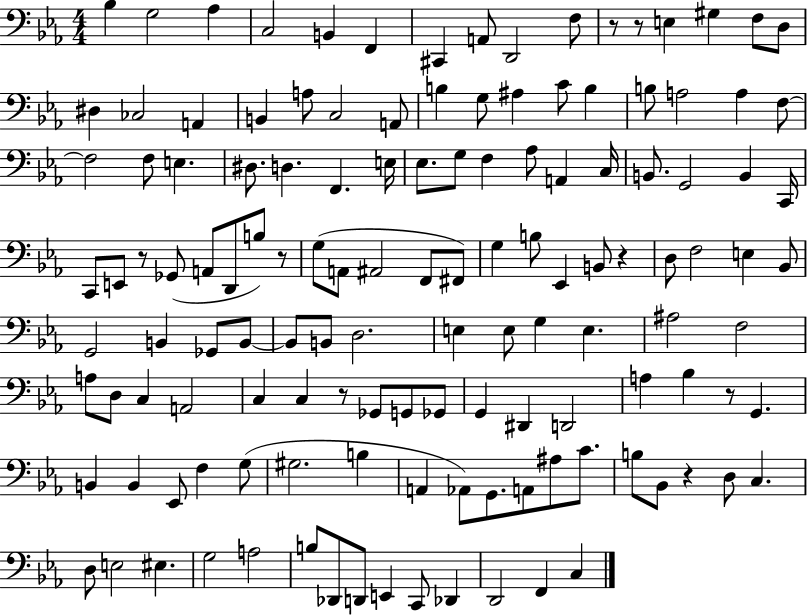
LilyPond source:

{
  \clef bass
  \numericTimeSignature
  \time 4/4
  \key ees \major
  bes4 g2 aes4 | c2 b,4 f,4 | cis,4 a,8 d,2 f8 | r8 r8 e4 gis4 f8 d8 | \break dis4 ces2 a,4 | b,4 a8 c2 a,8 | b4 g8 ais4 c'8 b4 | b8 a2 a4 f8~ | \break f2 f8 e4. | dis8. d4. f,4. e16 | ees8. g8 f4 aes8 a,4 c16 | b,8. g,2 b,4 c,16 | \break c,8 e,8 r8 ges,8( a,8 d,8 b8) r8 | g8( a,8 ais,2 f,8 fis,8) | g4 b8 ees,4 b,8 r4 | d8 f2 e4 bes,8 | \break g,2 b,4 ges,8 b,8~ | b,8 b,8 d2. | e4 e8 g4 e4. | ais2 f2 | \break a8 d8 c4 a,2 | c4 c4 r8 ges,8 g,8 ges,8 | g,4 dis,4 d,2 | a4 bes4 r8 g,4. | \break b,4 b,4 ees,8 f4 g8( | gis2. b4 | a,4 aes,8) g,8. a,8 ais8 c'8. | b8 bes,8 r4 d8 c4. | \break d8 e2 eis4. | g2 a2 | b8 des,8 d,8 e,4 c,8 des,4 | d,2 f,4 c4 | \break \bar "|."
}